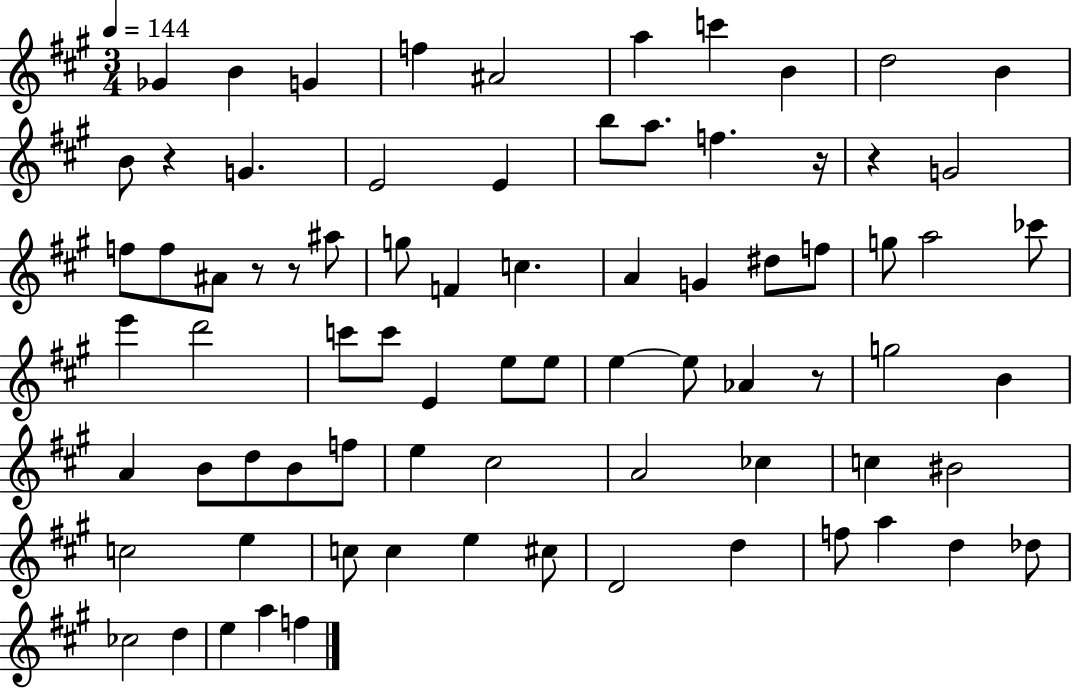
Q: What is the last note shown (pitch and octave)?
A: F5